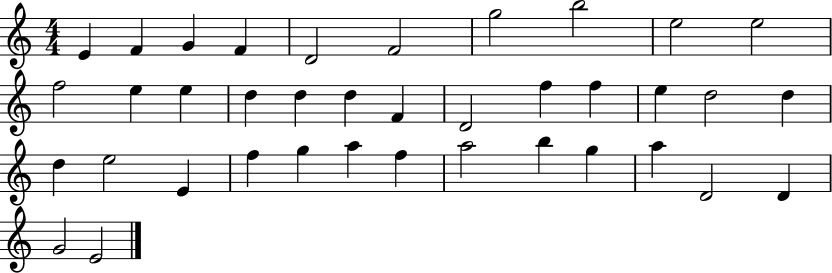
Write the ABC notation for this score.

X:1
T:
M:4/4
L:1/8
K:C
E2 F2 G2 F2 | D4 F4 | g4 b4 | e4 e4 |
f4 e2 e2 | d2 d2 d2 F2 | D4 f2 f2 | e2 d4 d2 |
d2 e4 E2 | f2 g2 a2 f2 | a4 b2 g2 | a2 D4 D2 |
G4 E4 |]